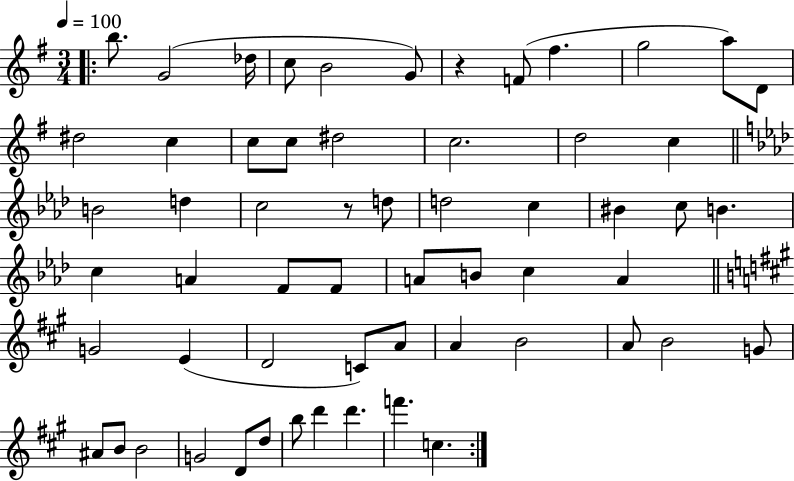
X:1
T:
M:3/4
L:1/8
Q:1/4=100
K:G
|: b3/2 (G4 _d/2 | c B4 G) | z2 (=F ^f3 | g4 a) D |
^d4 c2 | c c ^d4 | c6 | d4 c2 ||
K:Ab
=B4 =d2 | c4 z =d | =d4 c2 | ^B2 c =B3 |
c2 =A2 F F | =A =B c2 =A2 ||
K:A
=G4 (E2 | D4 =C) A | A2 B4 | A B4 =G |
^A B B4 | =G4 D d | b d'2 d'3 | =f'3 =c3 :|